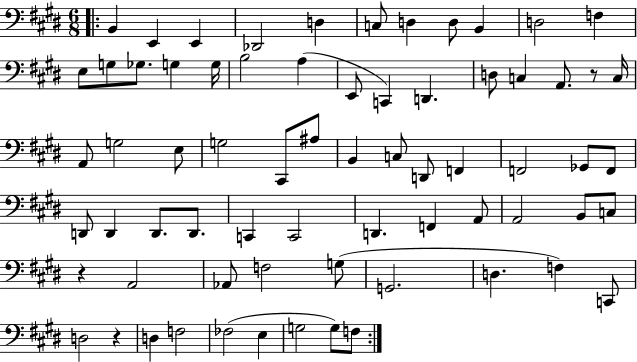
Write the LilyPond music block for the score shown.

{
  \clef bass
  \numericTimeSignature
  \time 6/8
  \key e \major
  \repeat volta 2 { \bar ".|:" b,4 e,4 e,4 | des,2 d4 | c8 d4 d8 b,4 | d2 f4 | \break e8 g8 ges8. g4 g16 | b2 a4( | e,8 c,4) d,4. | d8 c4 a,8. r8 c16 | \break a,8 g2 e8 | g2 cis,8 ais8 | b,4 c8 d,8 f,4 | f,2 ges,8 f,8 | \break d,8 d,4 d,8. d,8. | c,4 c,2 | d,4. f,4 a,8 | a,2 b,8 c8 | \break r4 a,2 | aes,8 f2 g8( | g,2. | d4. f4) c,8 | \break d2 r4 | d4 f2 | fes2( e4 | g2 g8) f8 | \break }
}